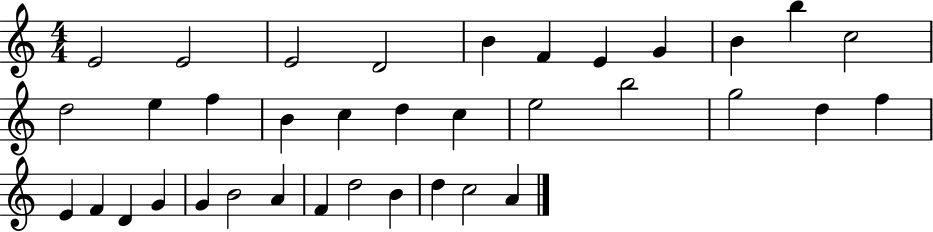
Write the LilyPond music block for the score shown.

{
  \clef treble
  \numericTimeSignature
  \time 4/4
  \key c \major
  e'2 e'2 | e'2 d'2 | b'4 f'4 e'4 g'4 | b'4 b''4 c''2 | \break d''2 e''4 f''4 | b'4 c''4 d''4 c''4 | e''2 b''2 | g''2 d''4 f''4 | \break e'4 f'4 d'4 g'4 | g'4 b'2 a'4 | f'4 d''2 b'4 | d''4 c''2 a'4 | \break \bar "|."
}